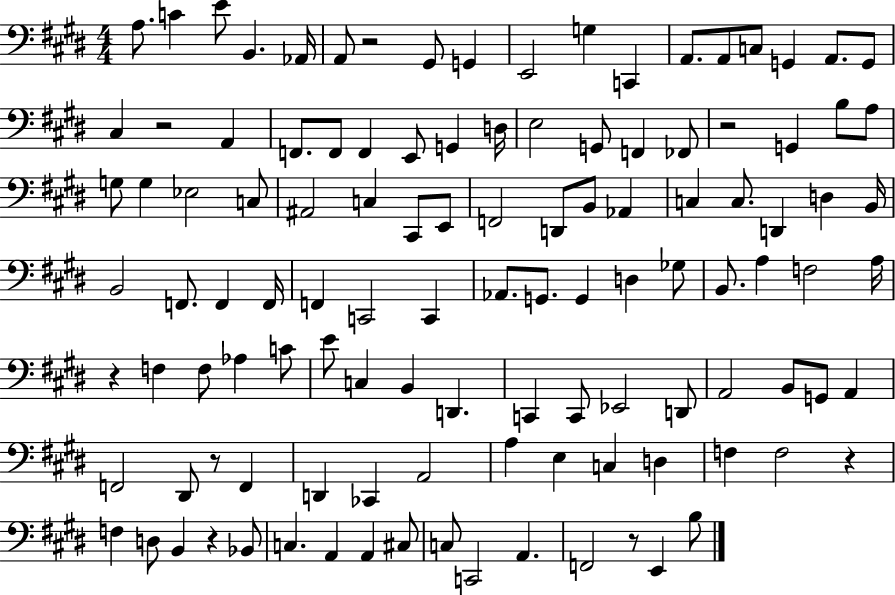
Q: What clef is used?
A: bass